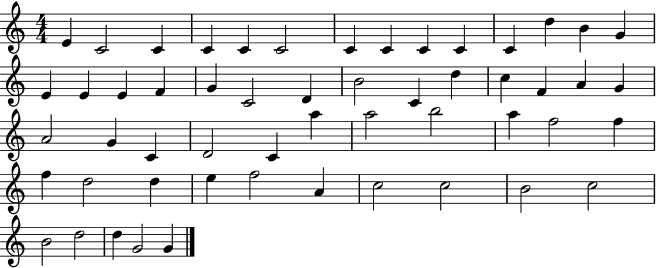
E4/q C4/h C4/q C4/q C4/q C4/h C4/q C4/q C4/q C4/q C4/q D5/q B4/q G4/q E4/q E4/q E4/q F4/q G4/q C4/h D4/q B4/h C4/q D5/q C5/q F4/q A4/q G4/q A4/h G4/q C4/q D4/h C4/q A5/q A5/h B5/h A5/q F5/h F5/q F5/q D5/h D5/q E5/q F5/h A4/q C5/h C5/h B4/h C5/h B4/h D5/h D5/q G4/h G4/q